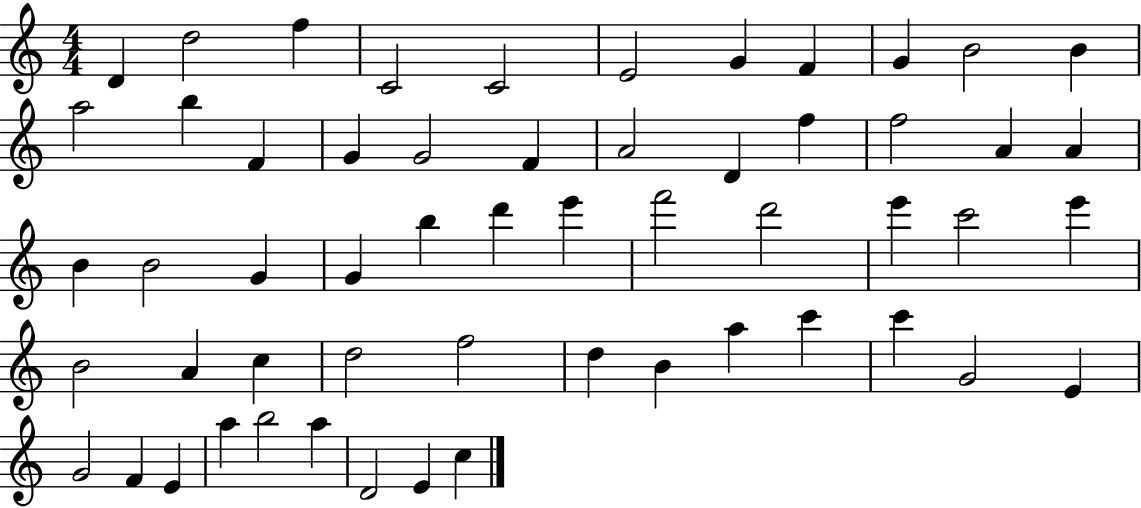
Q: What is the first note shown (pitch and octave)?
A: D4